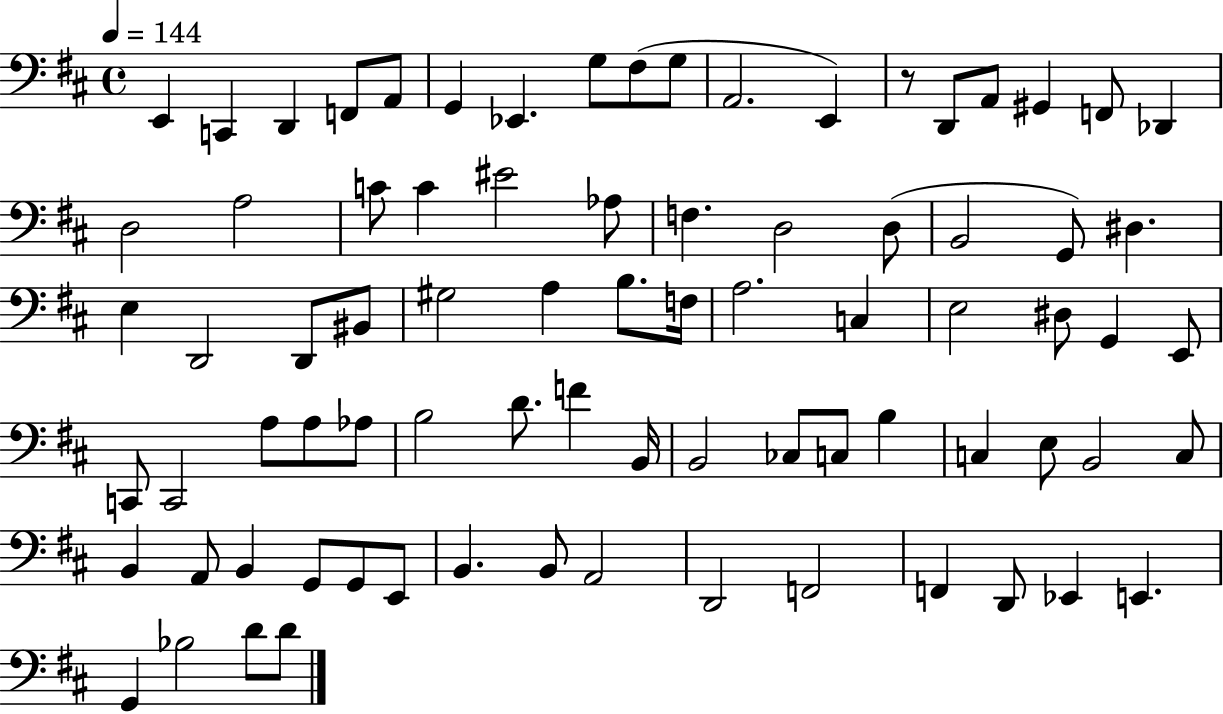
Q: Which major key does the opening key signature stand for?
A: D major